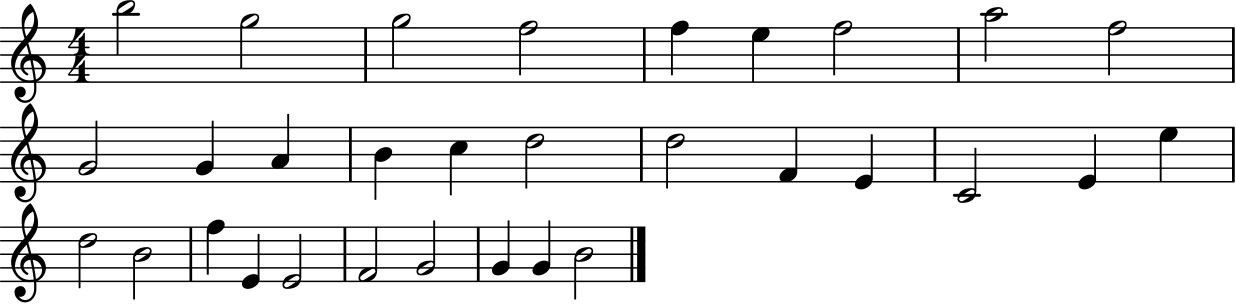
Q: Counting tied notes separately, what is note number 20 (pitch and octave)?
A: E4